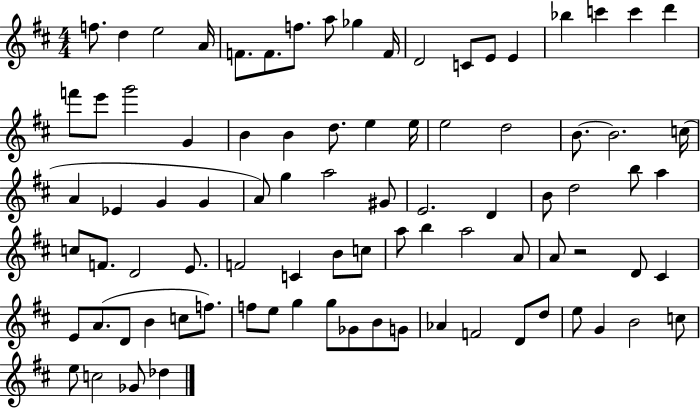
{
  \clef treble
  \numericTimeSignature
  \time 4/4
  \key d \major
  f''8. d''4 e''2 a'16 | f'8. f'8. f''8. a''8 ges''4 f'16 | d'2 c'8 e'8 e'4 | bes''4 c'''4 c'''4 d'''4 | \break f'''8 e'''8 g'''2 g'4 | b'4 b'4 d''8. e''4 e''16 | e''2 d''2 | b'8.~ b'2. c''16( | \break a'4 ees'4 g'4 g'4 | a'8) g''4 a''2 gis'8 | e'2. d'4 | b'8 d''2 b''8 a''4 | \break c''8 f'8. d'2 e'8. | f'2 c'4 b'8 c''8 | a''8 b''4 a''2 a'8 | a'8 r2 d'8 cis'4 | \break e'8 a'8.( d'8 b'4 c''8 f''8.) | f''8 e''8 g''4 g''8 ges'8 b'8 g'8 | aes'4 f'2 d'8 d''8 | e''8 g'4 b'2 c''8 | \break e''8 c''2 ges'8 des''4 | \bar "|."
}